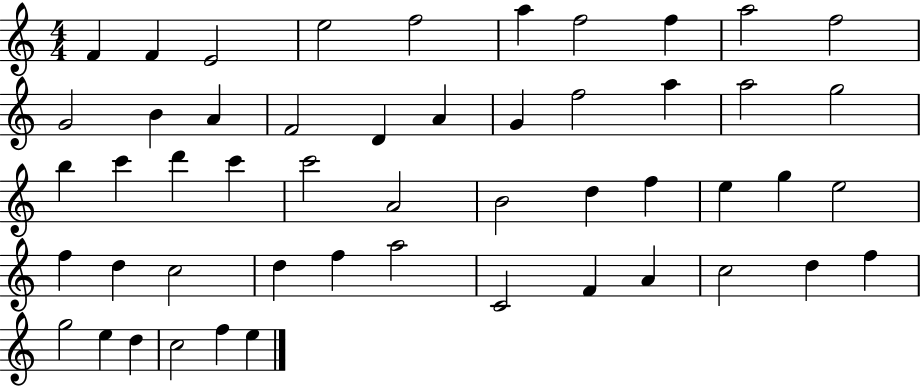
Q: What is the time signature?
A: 4/4